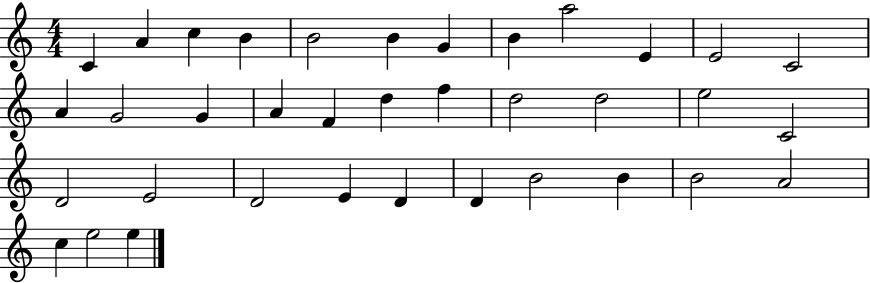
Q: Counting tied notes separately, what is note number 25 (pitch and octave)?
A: E4